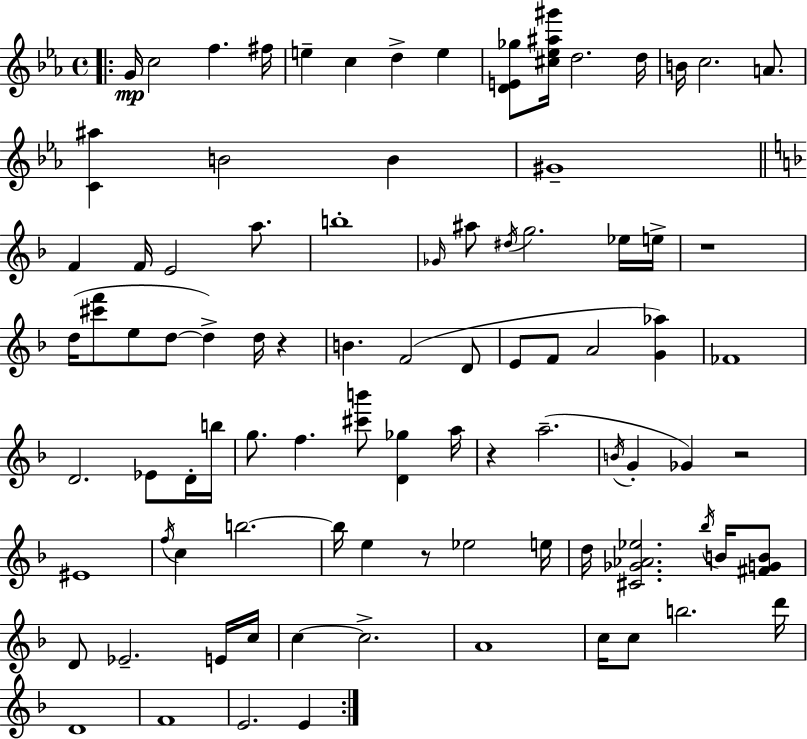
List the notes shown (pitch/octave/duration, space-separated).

G4/s C5/h F5/q. F#5/s E5/q C5/q D5/q E5/q [D4,E4,Gb5]/e [C#5,Eb5,A#5,G#6]/s D5/h. D5/s B4/s C5/h. A4/e. [C4,A#5]/q B4/h B4/q G#4/w F4/q F4/s E4/h A5/e. B5/w {Gb4/s} A#5/e {D#5/s} G5/h. Eb5/s E5/s R/w D5/s [C#6,F6]/e E5/e D5/e D5/q D5/s R/q B4/q. F4/h D4/e E4/e F4/e A4/h [G4,Ab5]/q Fb4/w D4/h. Eb4/e D4/s B5/s G5/e. F5/q. [C#6,B6]/e [D4,Gb5]/q A5/s R/q A5/h. {B4/s} G4/q Gb4/q R/h E#4/w {F5/s} C5/q B5/h. B5/s E5/q R/e Eb5/h E5/s D5/s [C#4,Gb4,Ab4,Eb5]/h. {Bb5/s} B4/s [F#4,G4,B4]/e D4/e Eb4/h. E4/s C5/s C5/q C5/h. A4/w C5/s C5/e B5/h. D6/s D4/w F4/w E4/h. E4/q